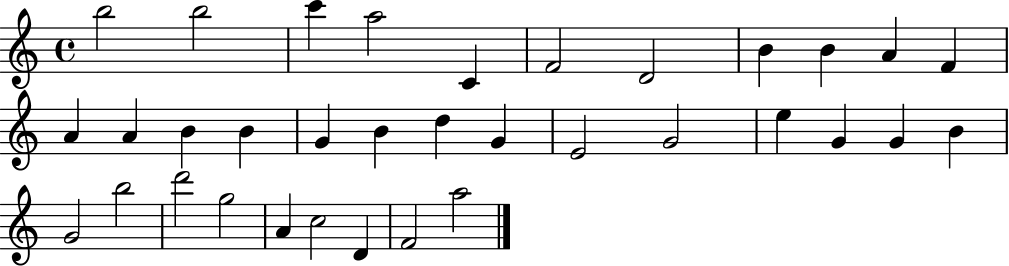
X:1
T:
M:C
L:1/8
K:C
b4 b4 | c'2 a4 C2 | F4 D4 | B2 B2 A2 F2 |
A2 A2 B2 B2 | G2 B2 d2 G2 | E4 G4 | e2 G2 G2 B2 |
G4 b4 | d'4 g4 | A2 c4 D2 | F4 a4 |]